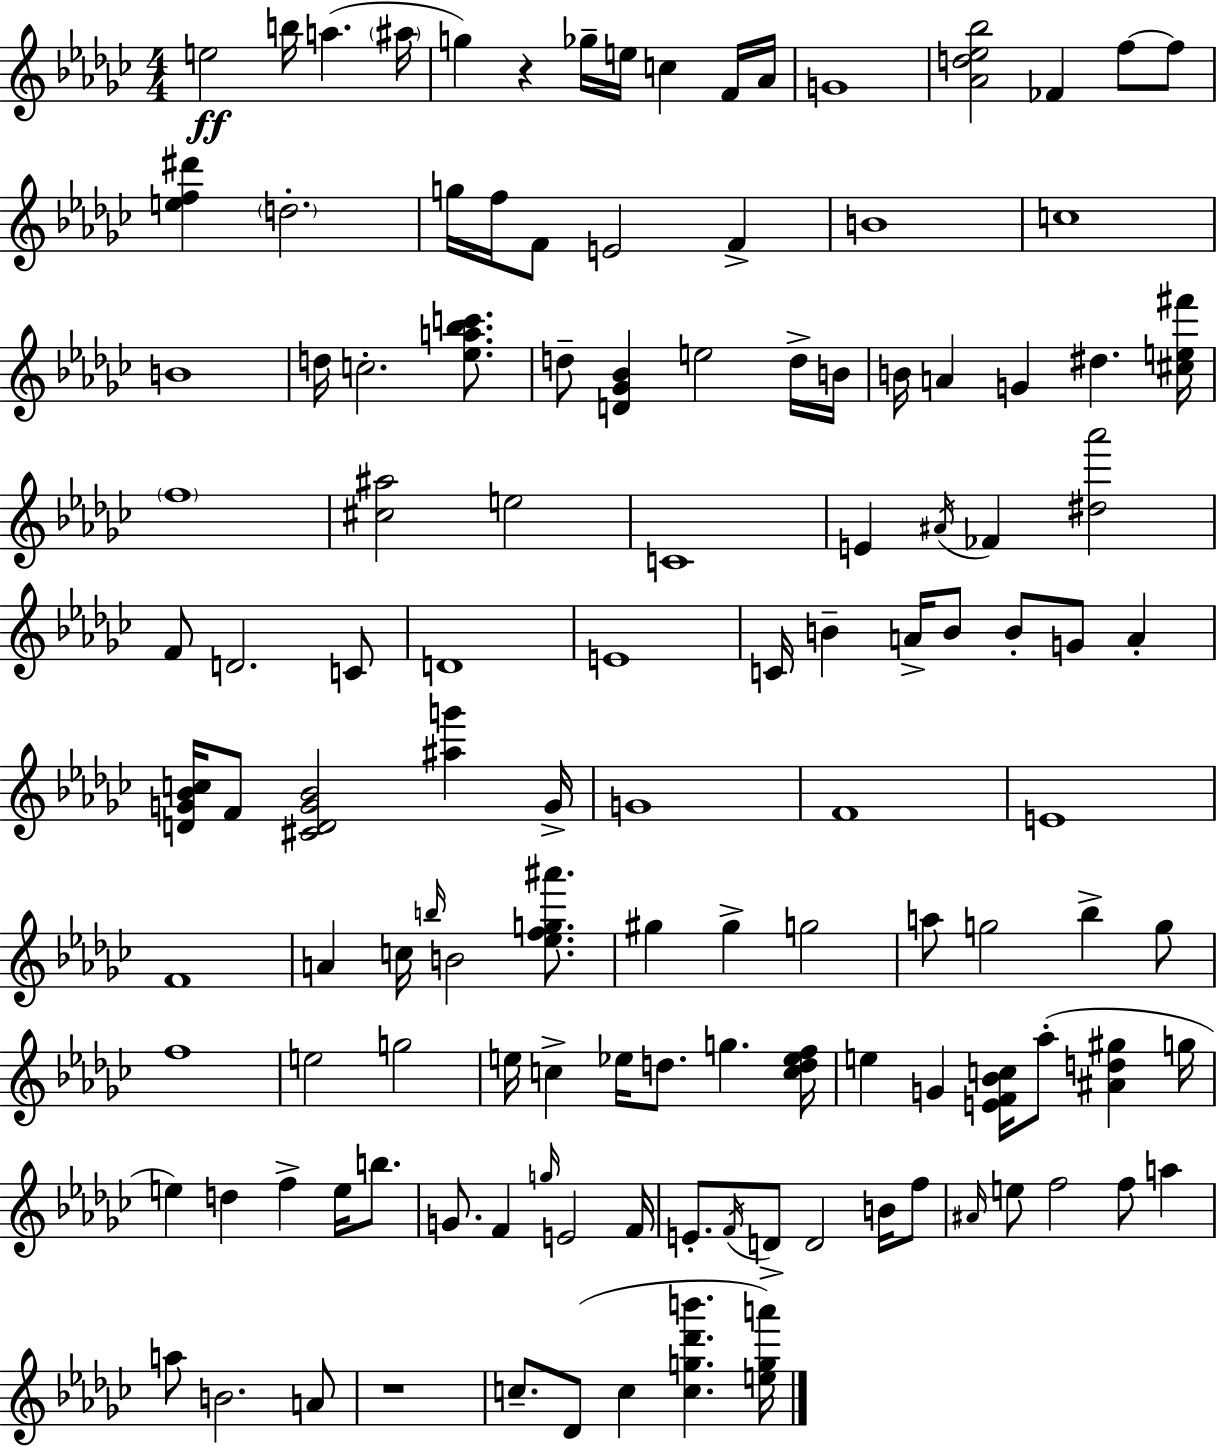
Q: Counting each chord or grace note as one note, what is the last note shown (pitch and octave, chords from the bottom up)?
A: [E5,G5,A6]